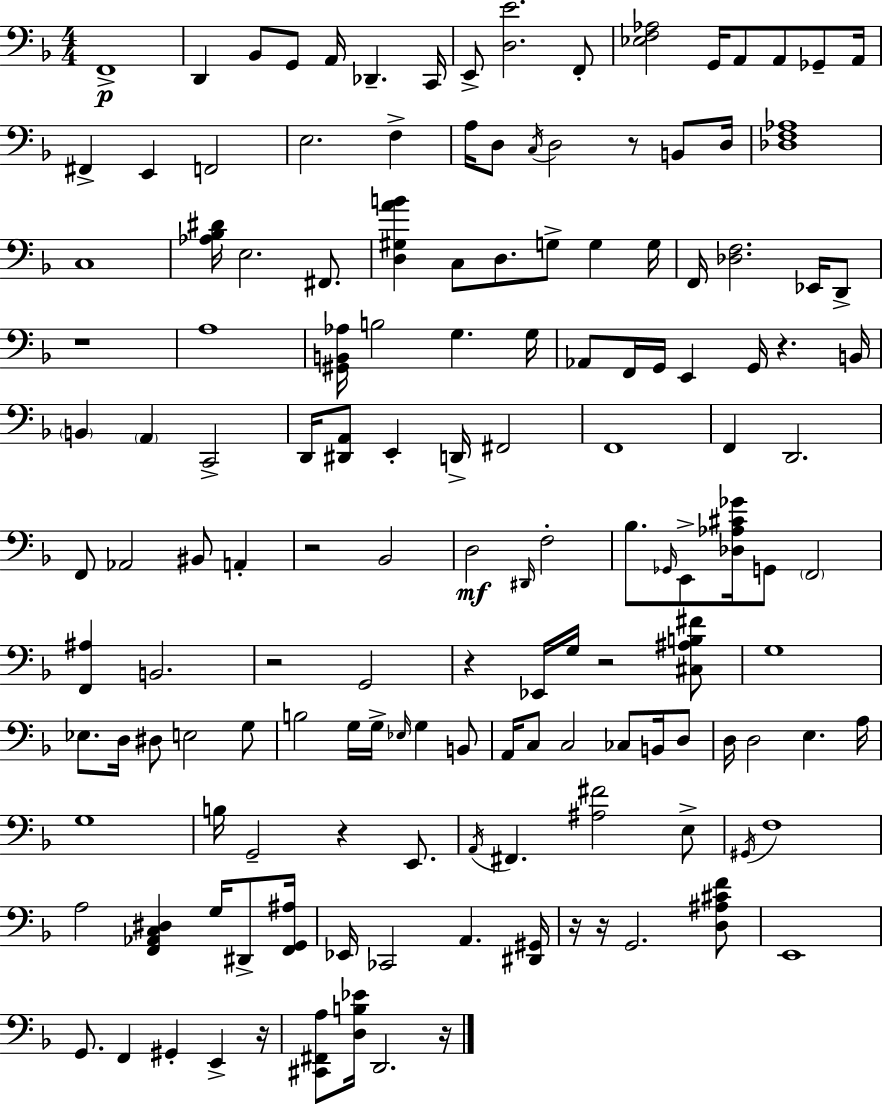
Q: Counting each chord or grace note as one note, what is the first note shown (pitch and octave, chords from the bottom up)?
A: F2